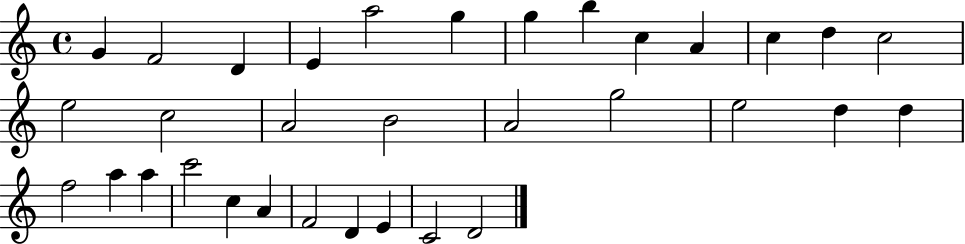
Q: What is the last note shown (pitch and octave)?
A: D4